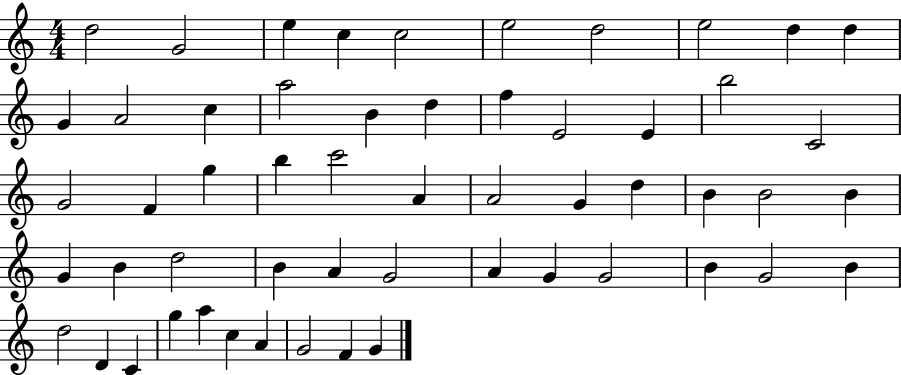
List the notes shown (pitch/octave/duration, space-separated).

D5/h G4/h E5/q C5/q C5/h E5/h D5/h E5/h D5/q D5/q G4/q A4/h C5/q A5/h B4/q D5/q F5/q E4/h E4/q B5/h C4/h G4/h F4/q G5/q B5/q C6/h A4/q A4/h G4/q D5/q B4/q B4/h B4/q G4/q B4/q D5/h B4/q A4/q G4/h A4/q G4/q G4/h B4/q G4/h B4/q D5/h D4/q C4/q G5/q A5/q C5/q A4/q G4/h F4/q G4/q